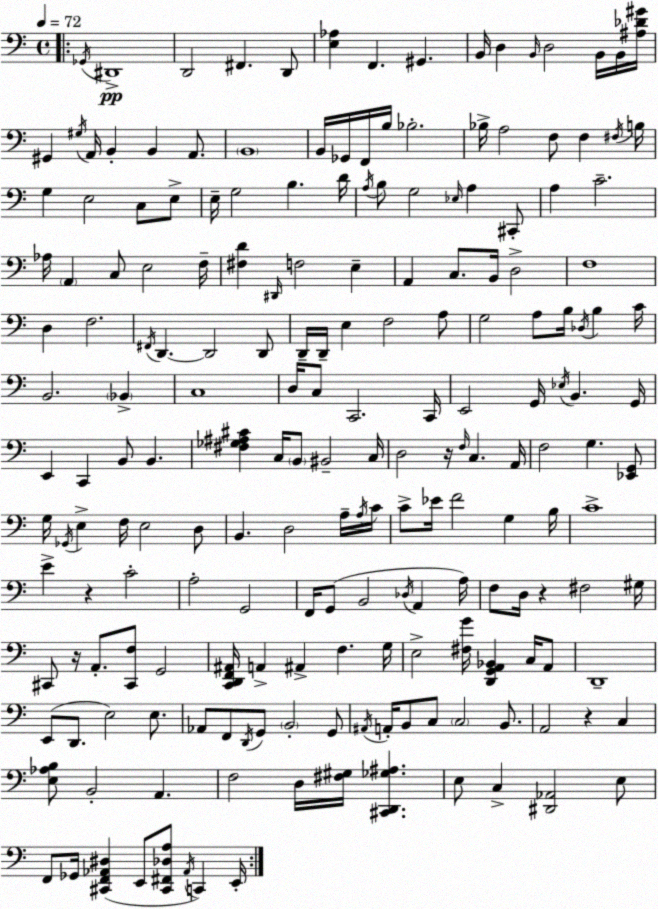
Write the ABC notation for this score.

X:1
T:
M:C
L:1/8
Q:1/4=72
K:Am clef=bass
|: {/_G,,/2} !pp!!accent!^D,,8 | D,,4 ^F,,3 D,, | [E,_A,]2 F,,3 ^G,,3 | B,,/2 D,2 {B,,/2} D,4 B,,/2 B,,/2 [^A,_D^G]/2 |
^G,,2 {/^G,/2} A,,/2 .B,,2 B,,2 A,,3/2 | B,,8 | B,,/2 _G,,/2 F,,/2 B,/2 ._B,6 | !accent!_B,/2 A,4 F, F,2 {/^F,/2} =B,/2 |
G,2 E,4 C, !accent!E, | !tenuto!E,/2 G,4 B,3 D/2 | {/A,/2} B, G,4 {_E,/2} A,2 .^C,, | A,2 !tenuto!C6 |
_A,/2 =A,,2 C, E,4 !tenuto!F,/2 | [^F,D]2 {^D,,/2} =F,4 !tenuto!E,2 | A,,2 C,3/2 B,,/2 !accent!D,4 | F,8 |
D,2 F,6 | {/^F,,/2} D,,3- D,,4 D,, | !tenuto!D,,/2 !tenuto!D,,/2 E,2 F,4 A, | G,4 A, B,/2 {/_D,/2} B,2 C/2 |
B,,6 !accent!_B,,2 | C,8 | D,/2 C, C,,6 C,,/2 | E,,4 G,,/2 {/_E,/2} B,,3 G,,/2 |
E,,2 C,,2 B,, B,,3 | [^F,_G,^A,^C]2 =C,/2 B,, !tenuto!^B,,4 =C,/2 | D,4 z/2 {F,/2} C,3 A,,/2 | F,4 G,3 [_E,,G,,] |
G,/2 {/_G,,/2} !accent!E,2 F,/2 E,4 D, | B,,3 D,4 !tenuto!A,/2 {/A,/2} C/2 | !accent!C _E/2 F4 G,2 B,/2 | !accent!C8 |
!accent!E2 z2 .C4 | .A,4 G,,4 | F,,/2 (G,, B,,4 {/_D,/2} A,,2 A,/2) | F, D,/2 z2 ^F,4 ^G,/2 |
^C,, z/2 .A,,3/2 [^C,,F,] G,,4 | [C,,D,,F,,^A,,]/2 !accent!=A,,2 !accent!^A,,2 F,3 G,/2 | !accent!E,4 [^F,G]/2 [D,,G,,A,,_B,,]2 C,/2 A,, | !tenuto!D,,8 |
(E,, D,,3/2 E,4) E,3/2 | _A,, F,, {/D,,/2} G,, .B,,4 G,, | {/^A,,/2} .=A,,/2 B,, C, C,4 B,,3/2 | A,,4 z2 C,2 |
[E,_A,B,] .B,,4 =A,,3 | F,4 D,/2 [^F,^G,]/2 [^C,,D,,_G,^A,]3 | E, !accent!C,2 [^D,,_A,,]4 E, | F,, _G,,/2 ([^C,,F,,_A,,^D,]2 E,, [^C,,^F,,_D,=A,] {/_A,,/2} =C,,2) .E,,/2 :|